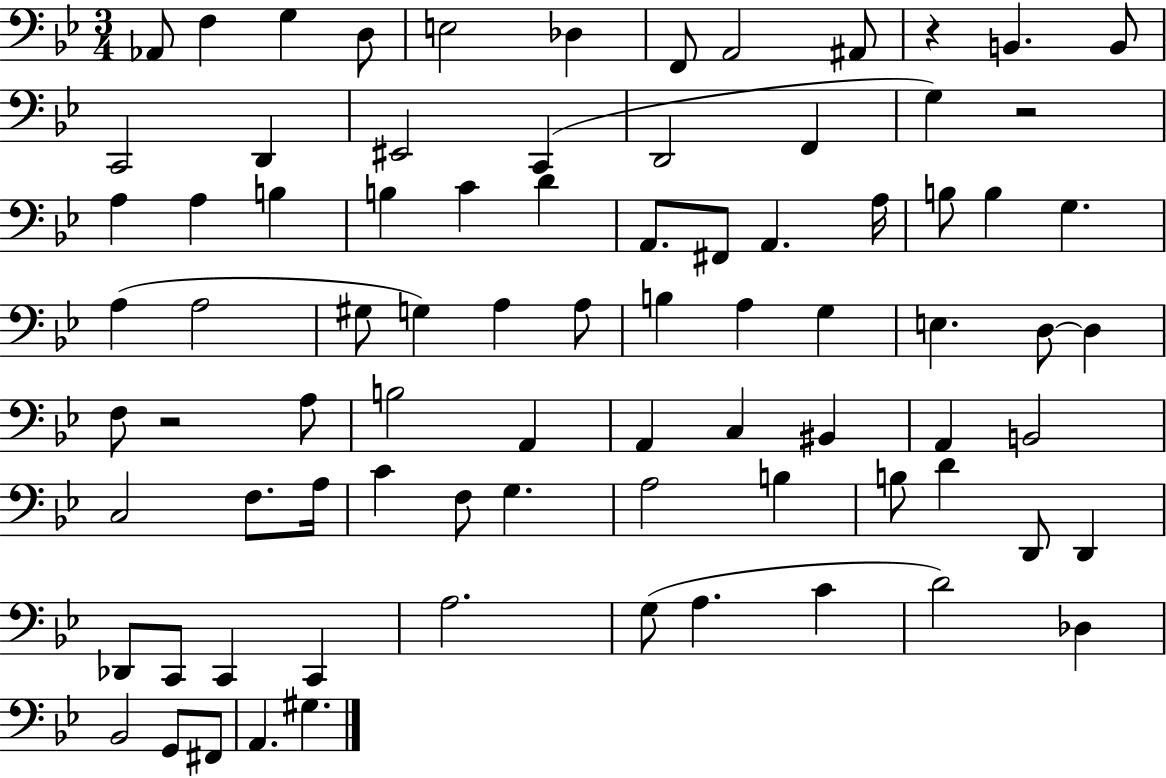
{
  \clef bass
  \numericTimeSignature
  \time 3/4
  \key bes \major
  aes,8 f4 g4 d8 | e2 des4 | f,8 a,2 ais,8 | r4 b,4. b,8 | \break c,2 d,4 | eis,2 c,4( | d,2 f,4 | g4) r2 | \break a4 a4 b4 | b4 c'4 d'4 | a,8. fis,8 a,4. a16 | b8 b4 g4. | \break a4( a2 | gis8 g4) a4 a8 | b4 a4 g4 | e4. d8~ d4 | \break f8 r2 a8 | b2 a,4 | a,4 c4 bis,4 | a,4 b,2 | \break c2 f8. a16 | c'4 f8 g4. | a2 b4 | b8 d'4 d,8 d,4 | \break des,8 c,8 c,4 c,4 | a2. | g8( a4. c'4 | d'2) des4 | \break bes,2 g,8 fis,8 | a,4. gis4. | \bar "|."
}